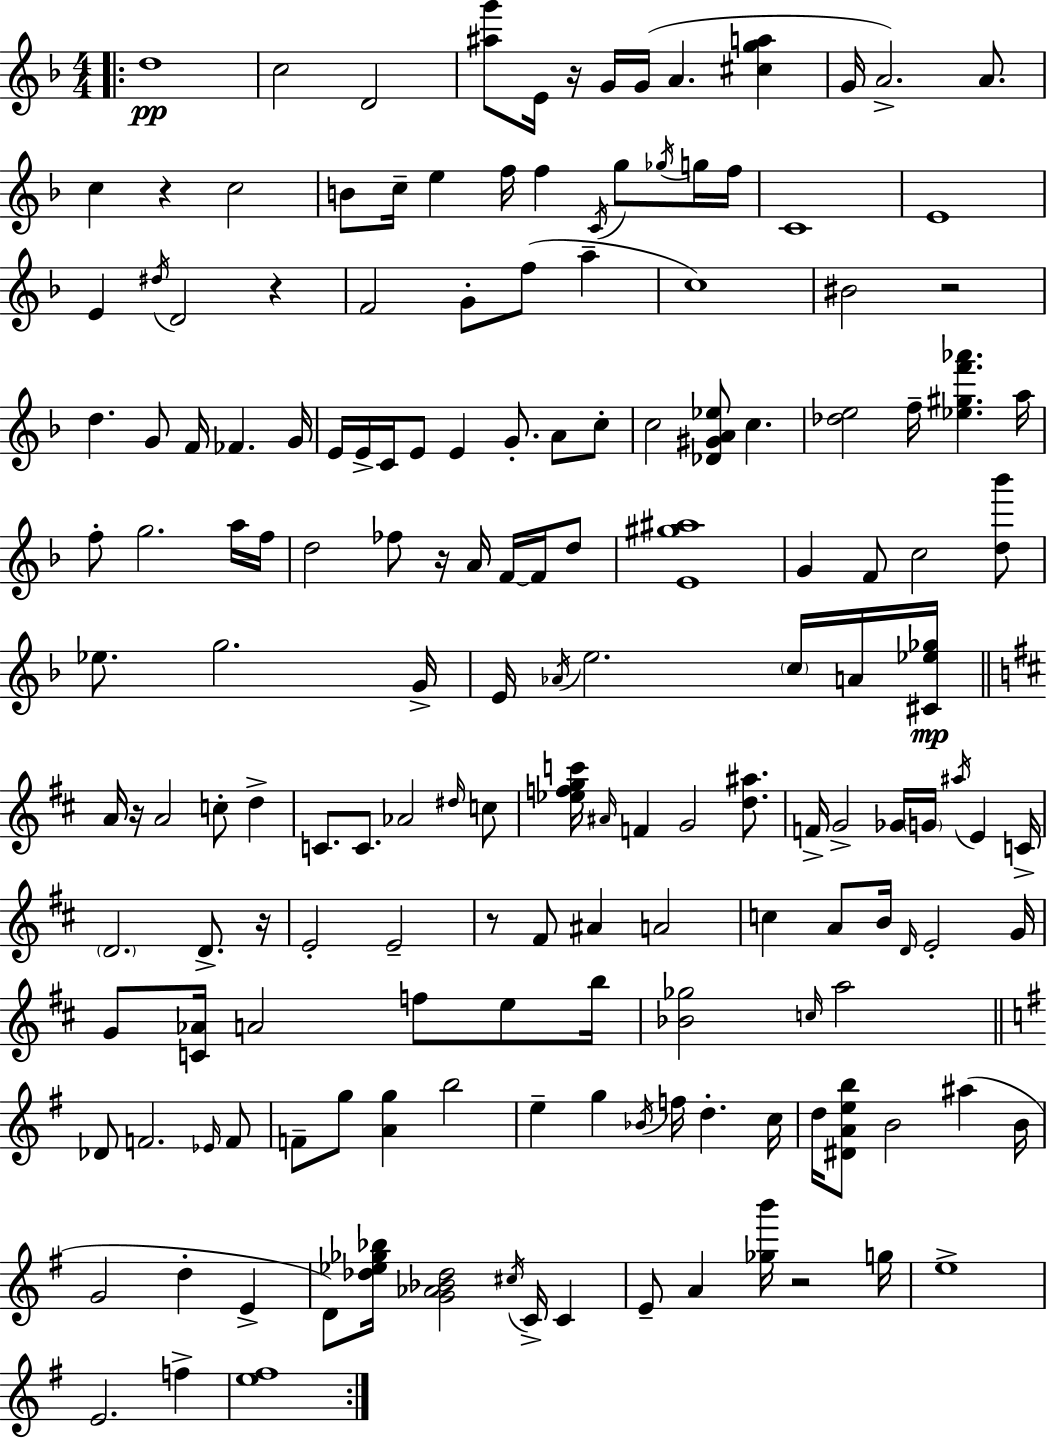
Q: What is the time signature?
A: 4/4